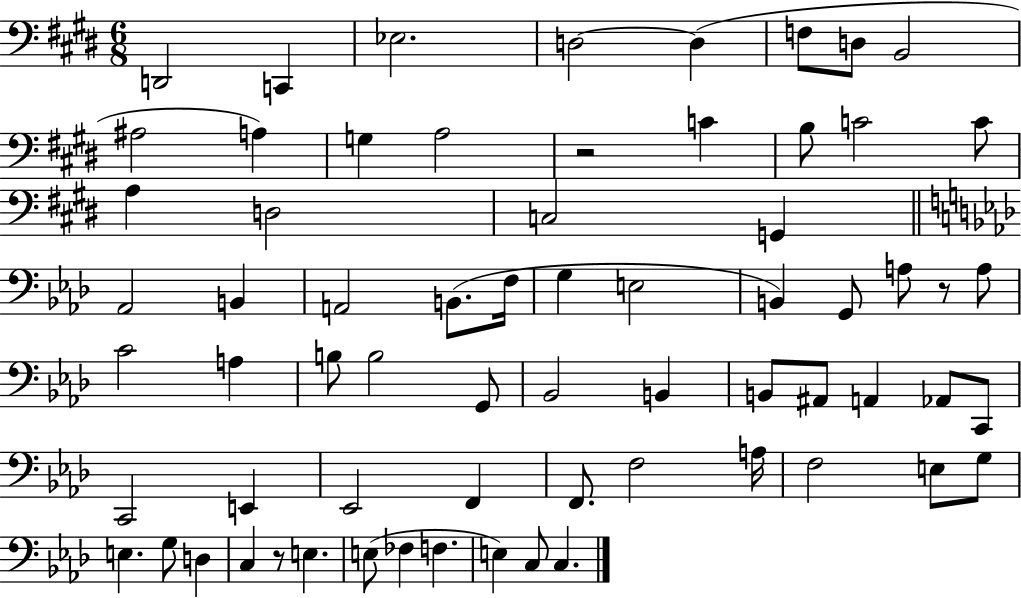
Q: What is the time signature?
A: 6/8